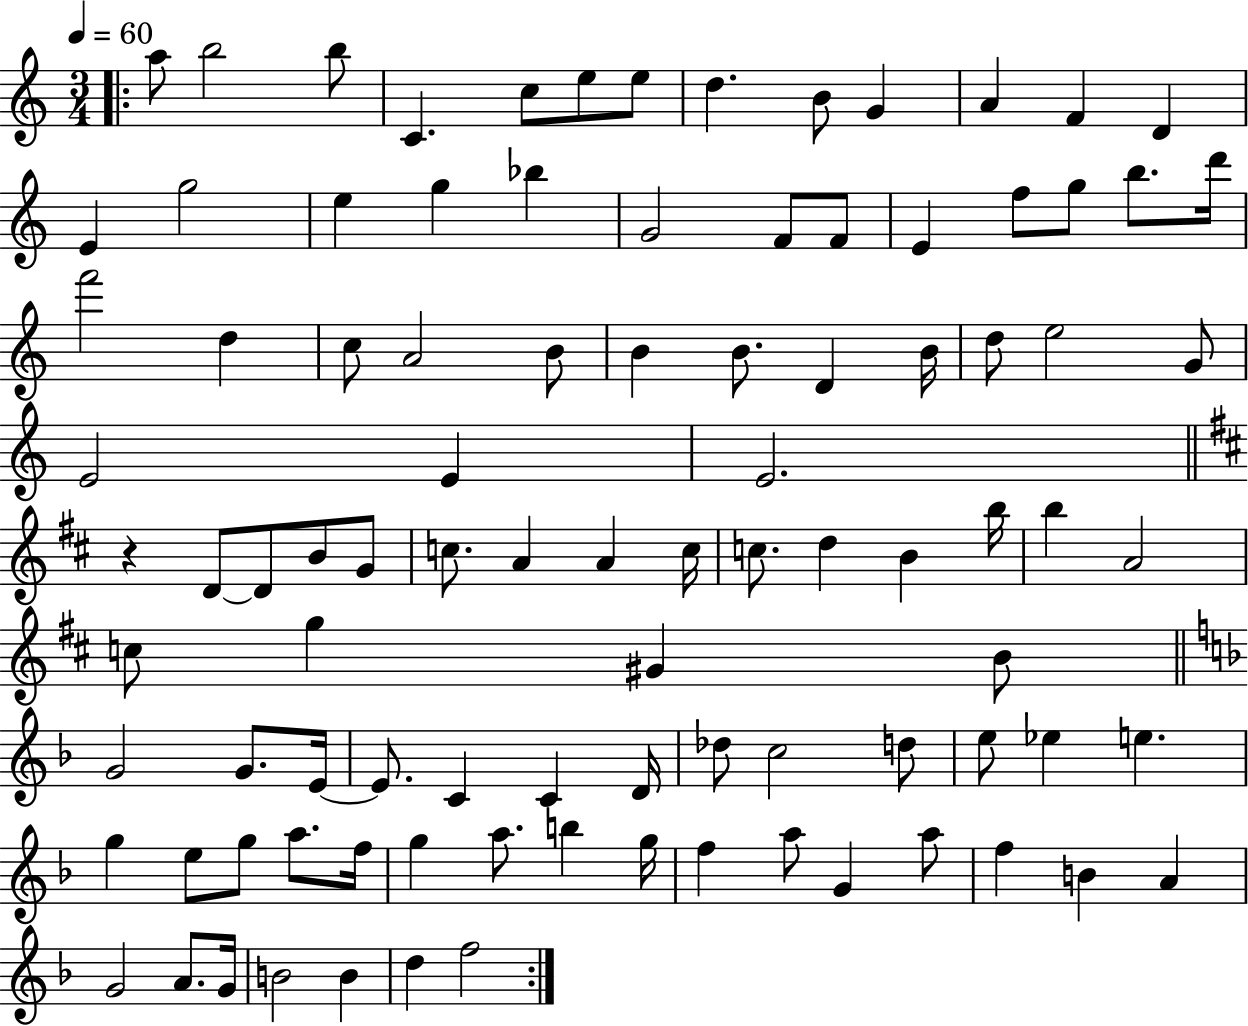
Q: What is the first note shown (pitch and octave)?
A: A5